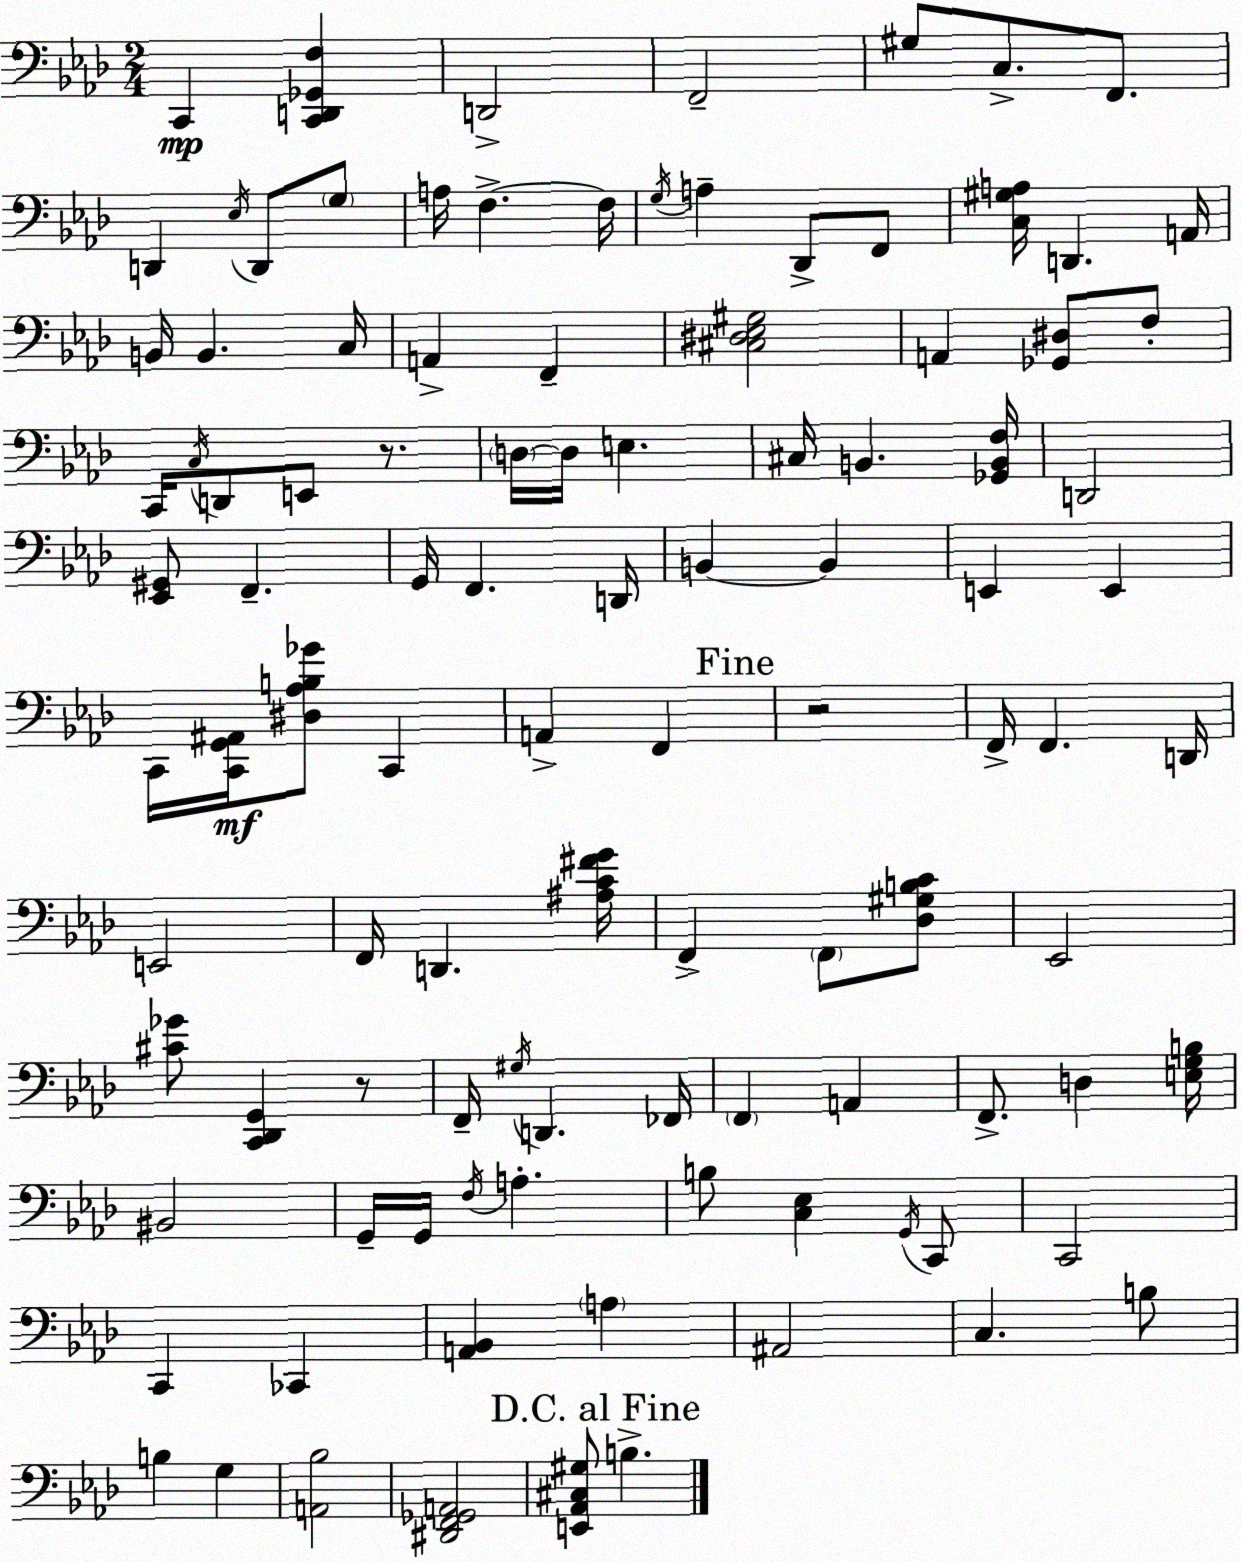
X:1
T:
M:2/4
L:1/8
K:Fm clef=bass
!mp!C,,2 [C,,=D,,_G,,F,]2 | !accent!=D,,4 | !tenuto!F,,4 | ^G, !accent!C,3/2 F,,3/2 |
=D,,2 {/E,/2} =D,, G, | =A,/2 !accent!F,3- F,/2 | {/G,/2} !tenuto!=A,2 !accent!D,, F,, | [C,^G,=A,]/2 =D,,3 =A,,/2 |
=B,,/2 =B,,3 C,/2 | !accent!=A,,2 !tenuto!F,,2 | [^C,^D,E,^G,]4 | =A,,2 [_G,,^D,] .F, |
C,,/2 {/C,/2} =D,, =E,, z3/2 | =D,/2- =D,/2 =E,3 | ^C,/2 =B,,3 [_G,,=B,,F,]/2 | =D,,4 |
[E,,^G,,] !tenuto!F,,3 | G,,/2 F,,3 =D,,/2 | =B,,2- =B,,2 | =E,,2 =E,,2 |
C,,/2 !mf![C,,G,,^A,,]/2 [^D,_A,=B,_G] C,,2 | !accent!=A,,2 F,,2 "^Fine"| z4 | !accent!F,,/2 F,,3 =D,,/2 |
=E,,4 | F,,/2 =D,,3 [^A,C^FG]/2 | !accent!F,,2 F,, [D,^G,=B,C] | E,,4 |
[^C_G] [=C,,D,,=G,,]2 z | !tenuto!F,,/2 {/^G,/2} =D,,3 _F,,/2 | F,,2 =A,,2 | !accent!F,,3/2 =D,2 [=E,G,=B,]/2 |
^B,,4 | !tenuto!G,,/2 G,,/2 {/F,/2} .=A,3 | =B, [C,E,]2 {/G,,/2} C,, | C,,4 |
C,,2 _C,,2 | [=A,,B,,]2 =A,2 | ^A,,4 | C,3 =B, |
=B,2 G,2 | [=A,,B,]4 | [^D,,F,,_G,,=A,,]4 | [=E,,A,,^C,^G,] !accent!=B,3 "^D.C. al Fine"|]